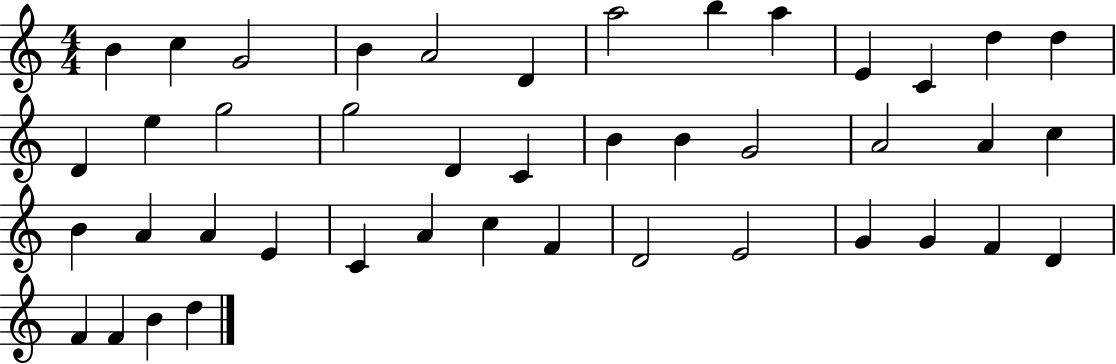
X:1
T:
M:4/4
L:1/8
K:C
B2 c2 G4 | B2 A4 D2 | a4 b2 a2 | E2 C2 d2 d2 |
D2 e2 g4 | g4 D2 C2 | B2 B2 G4 | A4 A2 c2 |
B2 A2 A2 E2 | C2 A2 c2 F2 | D4 E4 | G2 G2 F2 D2 |
F2 F2 B2 d2 |]